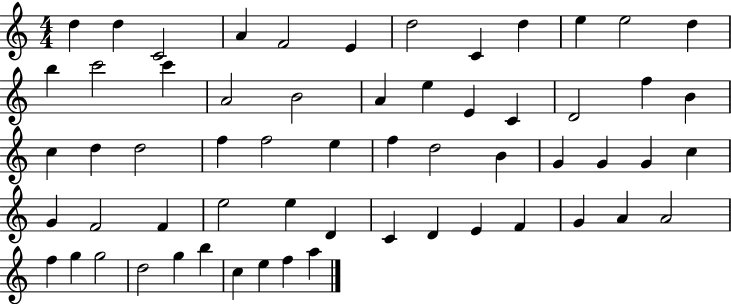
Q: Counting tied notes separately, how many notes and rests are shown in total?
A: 60